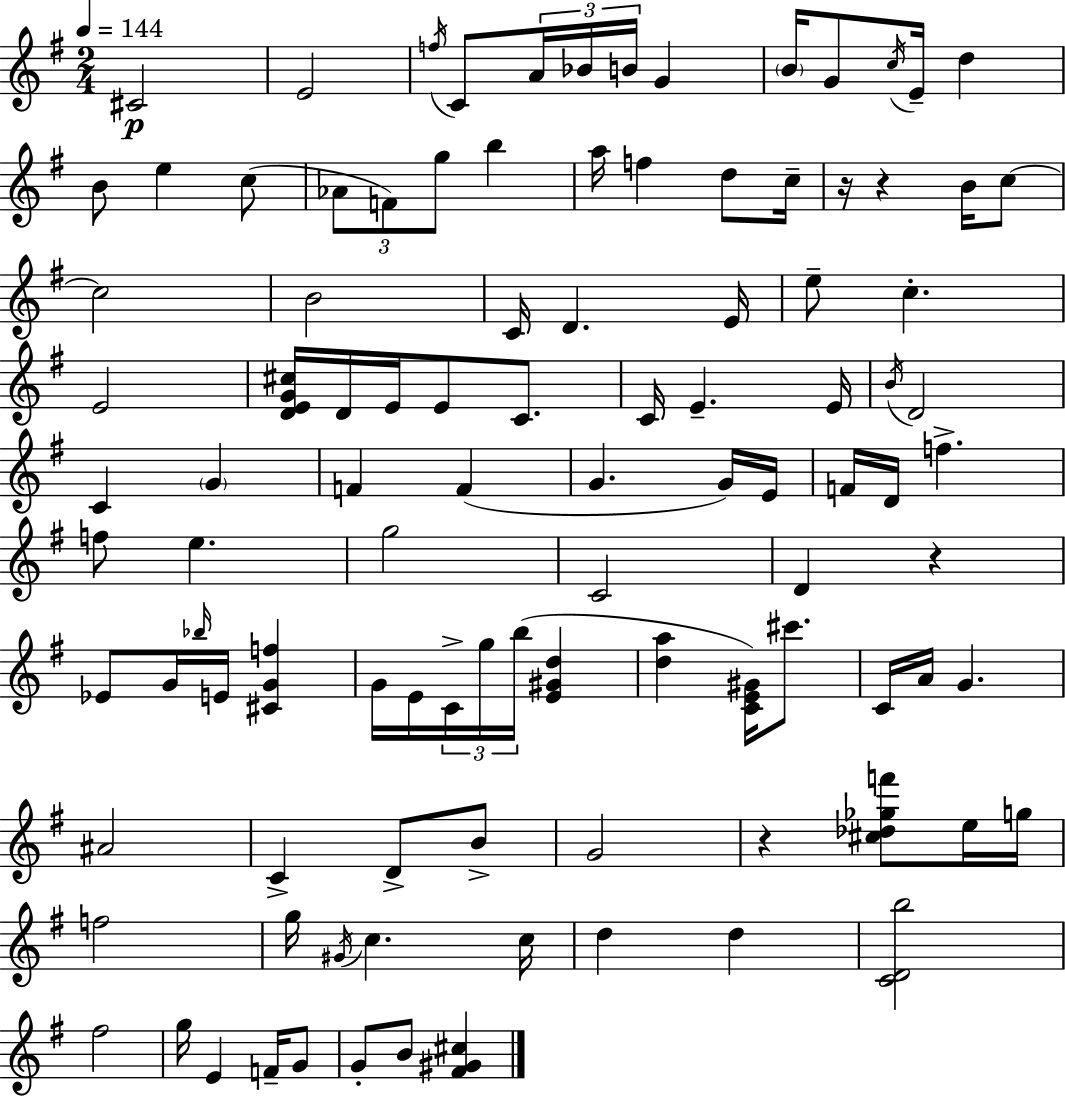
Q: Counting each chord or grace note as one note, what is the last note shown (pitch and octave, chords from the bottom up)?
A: [F#4,G#4,C#5]